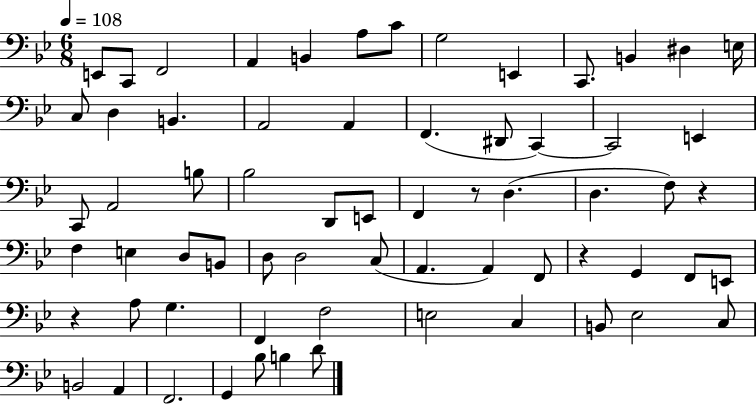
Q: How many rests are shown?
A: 4